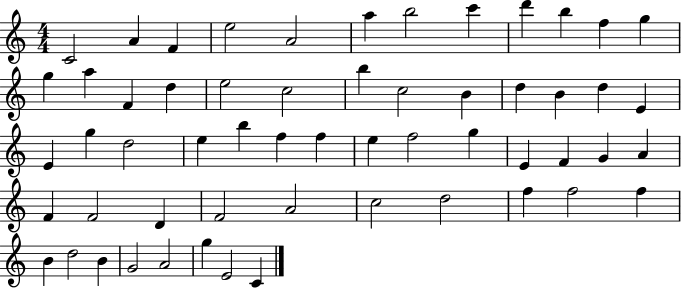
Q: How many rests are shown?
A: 0